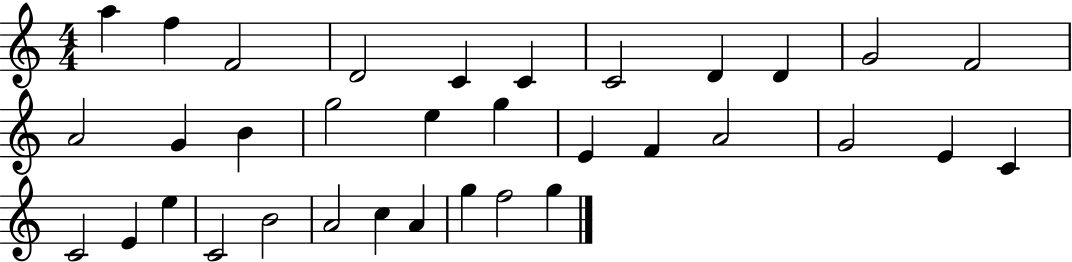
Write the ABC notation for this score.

X:1
T:
M:4/4
L:1/8
K:C
a2 f2 F4 | D4 C2 C2 | C4 D2 D2 | G4 F4 |
A4 G2 B2 | g4 e2 g2 | E2 F2 A4 | G4 E2 C2 |
C4 E2 e2 | C4 B4 | A4 c2 A2 | g2 f4 g2 |]